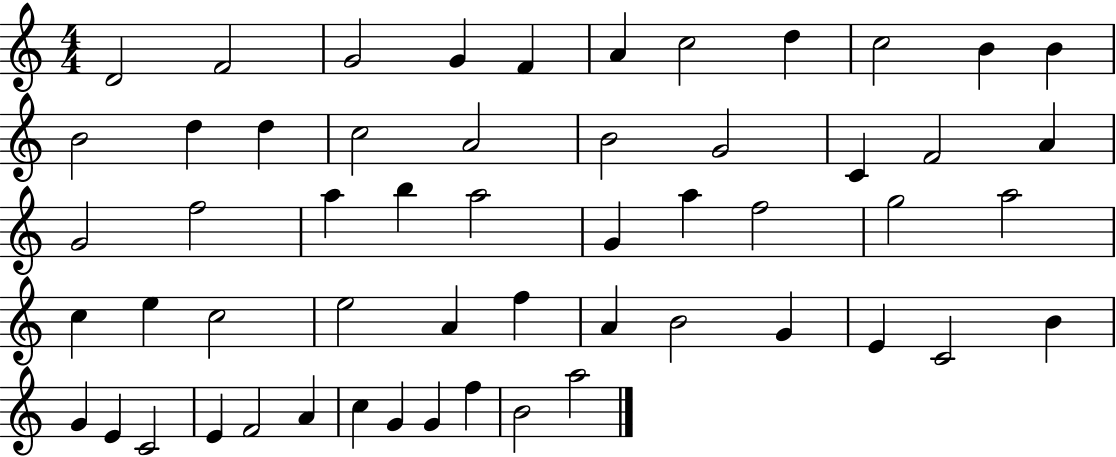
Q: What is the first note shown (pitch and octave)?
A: D4